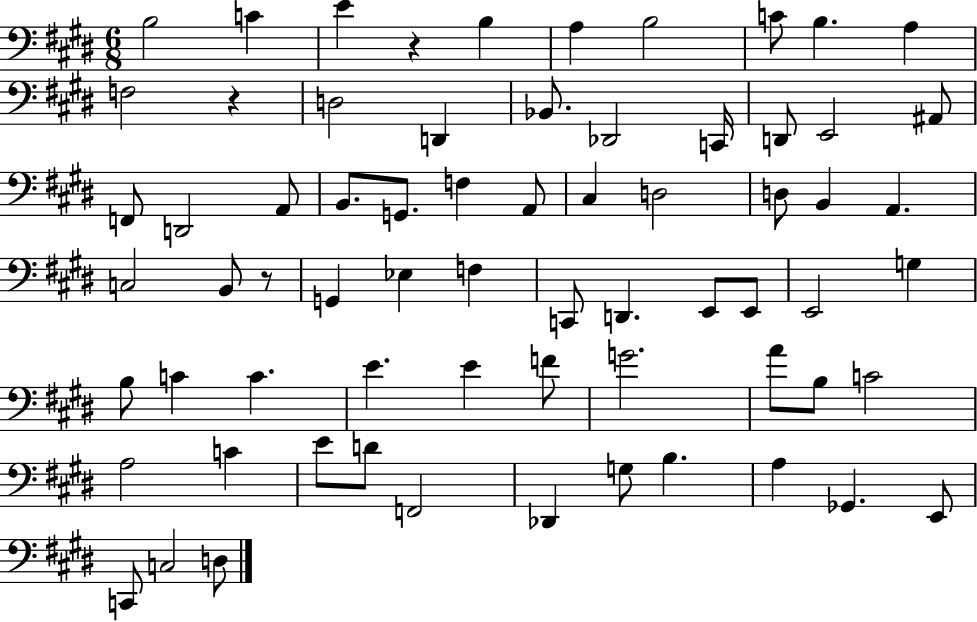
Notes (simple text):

B3/h C4/q E4/q R/q B3/q A3/q B3/h C4/e B3/q. A3/q F3/h R/q D3/h D2/q Bb2/e. Db2/h C2/s D2/e E2/h A#2/e F2/e D2/h A2/e B2/e. G2/e. F3/q A2/e C#3/q D3/h D3/e B2/q A2/q. C3/h B2/e R/e G2/q Eb3/q F3/q C2/e D2/q. E2/e E2/e E2/h G3/q B3/e C4/q C4/q. E4/q. E4/q F4/e G4/h. A4/e B3/e C4/h A3/h C4/q E4/e D4/e F2/h Db2/q G3/e B3/q. A3/q Gb2/q. E2/e C2/e C3/h D3/e